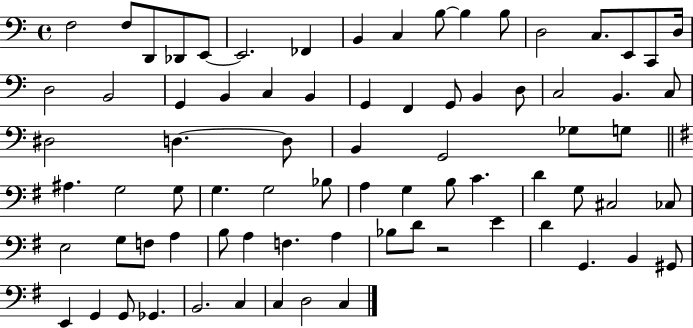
F3/h F3/e D2/e Db2/e E2/e E2/h. Fb2/q B2/q C3/q B3/e B3/q B3/e D3/h C3/e. E2/e C2/e D3/s D3/h B2/h G2/q B2/q C3/q B2/q G2/q F2/q G2/e B2/q D3/e C3/h B2/q. C3/e D#3/h D3/q. D3/e B2/q G2/h Gb3/e G3/e A#3/q. G3/h G3/e G3/q. G3/h Bb3/e A3/q G3/q B3/e C4/q. D4/q G3/e C#3/h Cb3/e E3/h G3/e F3/e A3/q B3/e A3/q F3/q. A3/q Bb3/e D4/e R/h E4/q D4/q G2/q. B2/q G#2/e E2/q G2/q G2/e Gb2/q. B2/h. C3/q C3/q D3/h C3/q